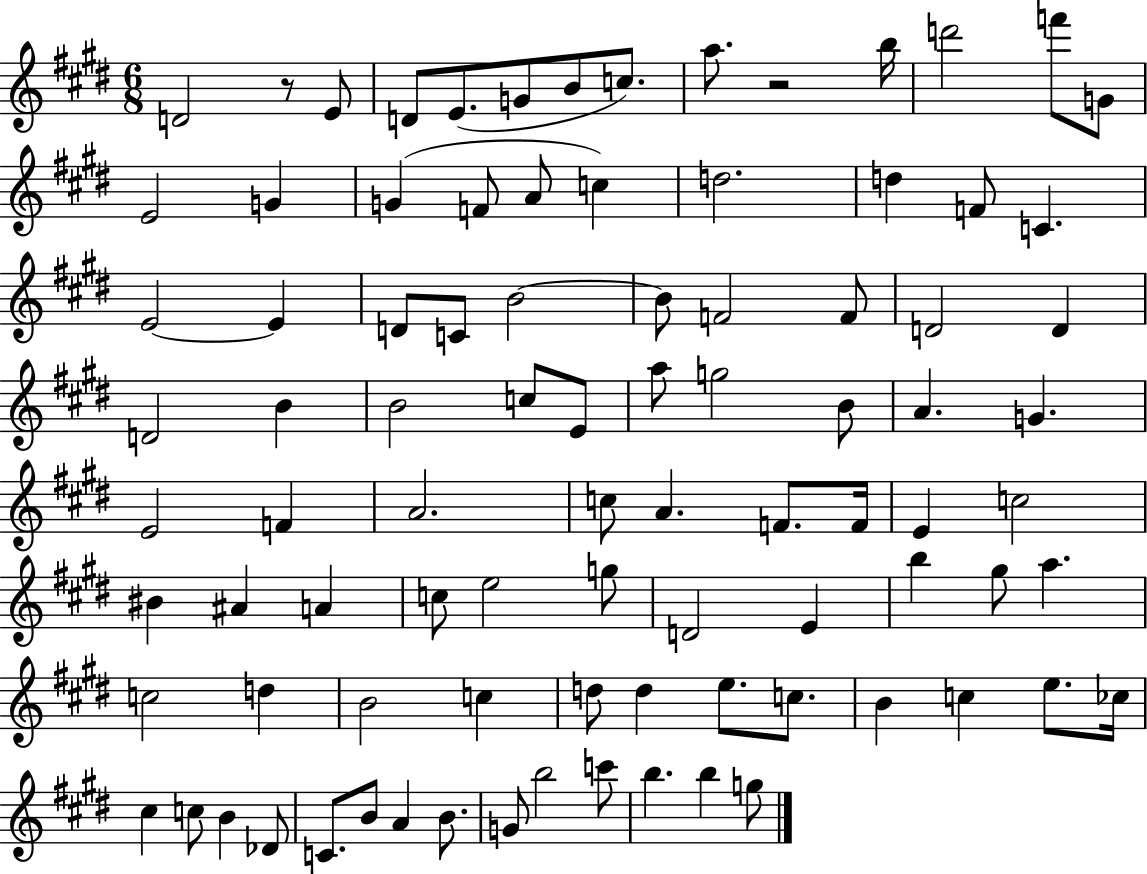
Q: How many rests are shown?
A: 2